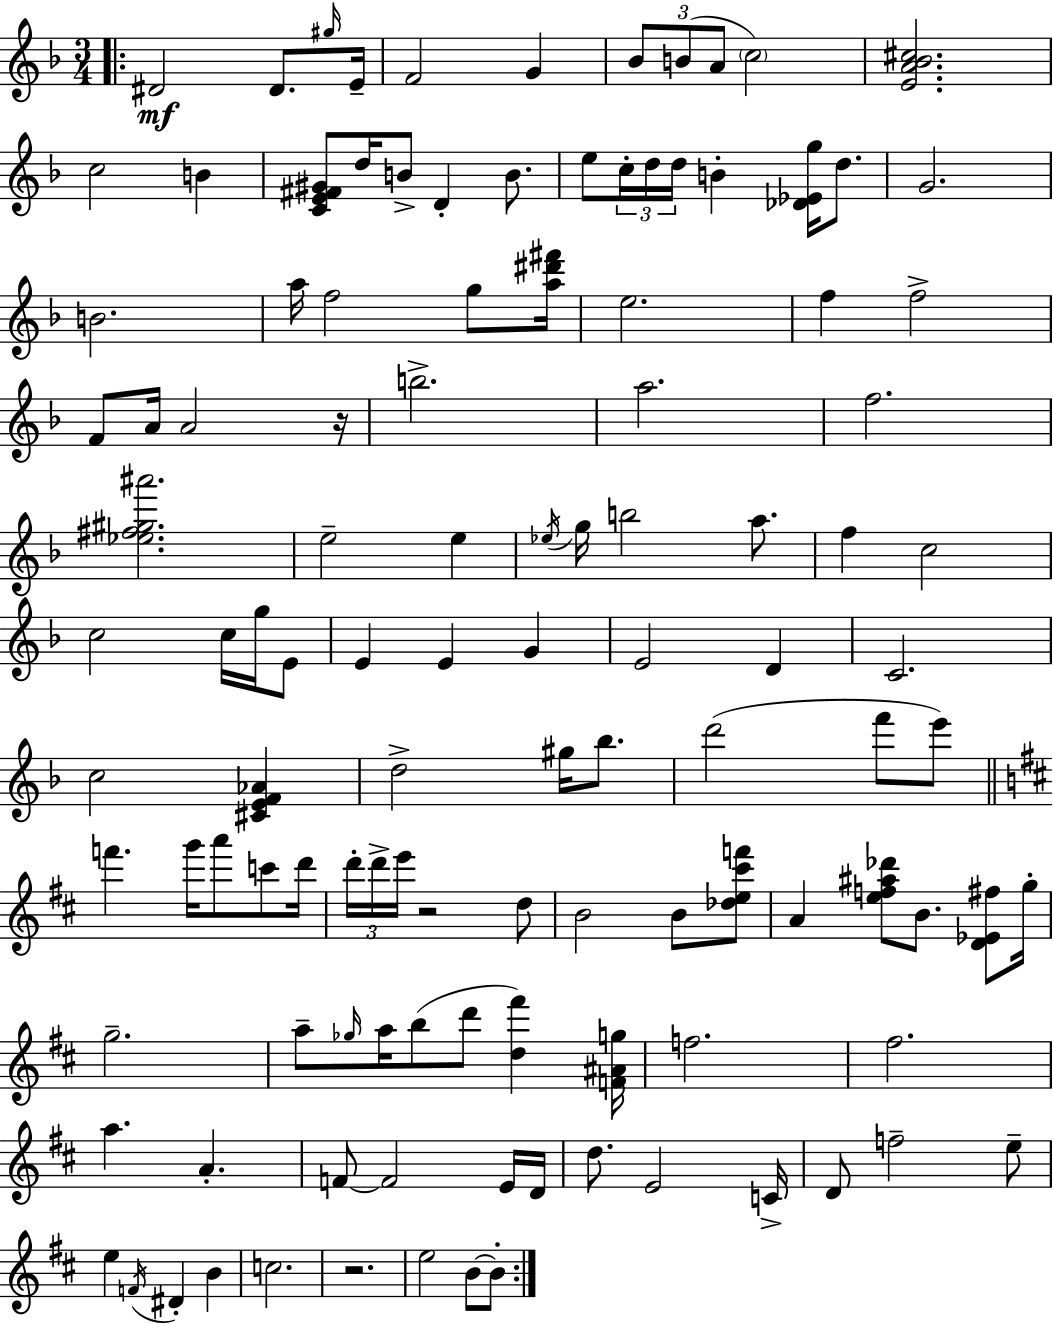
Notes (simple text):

D#4/h D#4/e. {G#5/s} E4/s F4/h G4/q 3(Bb4/e B4/e A4/e) C5/h [E4,A4,Bb4,C#5]/h. C5/h B4/q [C4,E4,F#4,G#4]/e D5/s B4/e D4/q B4/e. E5/e 3(C5/s D5/s D5/s) B4/q [Db4,Eb4,G5]/s D5/e. G4/h. B4/h. A5/s F5/h G5/e [A5,D#6,F#6]/s E5/h. F5/q F5/h F4/e A4/s A4/h R/s B5/h. A5/h. F5/h. [Eb5,F#5,G#5,A#6]/h. E5/h E5/q {Eb5/s} G5/s B5/h A5/e. F5/q C5/h C5/h C5/s G5/s E4/e E4/q E4/q G4/q E4/h D4/q C4/h. C5/h [C#4,E4,F4,Ab4]/q D5/h G#5/s Bb5/e. D6/h F6/e E6/e F6/q. G6/s A6/e C6/e D6/s 3(D6/s D6/s E6/s) R/h D5/e B4/h B4/e [Db5,E5,C#6,F6]/e A4/q [E5,F5,A#5,Db6]/e B4/e. [D4,Eb4,F#5]/e G5/s G5/h. A5/e {Gb5/s} A5/s B5/e D6/e [D5,F#6]/q [F4,A#4,G5]/s F5/h. F#5/h. A5/q. A4/q. F4/e F4/h E4/s D4/s D5/e. E4/h C4/s D4/e F5/h E5/e E5/q {F4/s} D#4/q B4/q C5/h. R/h. E5/h B4/e B4/e